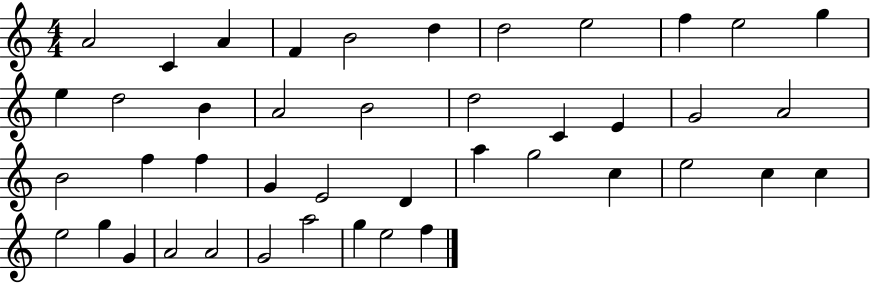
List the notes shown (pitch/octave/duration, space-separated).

A4/h C4/q A4/q F4/q B4/h D5/q D5/h E5/h F5/q E5/h G5/q E5/q D5/h B4/q A4/h B4/h D5/h C4/q E4/q G4/h A4/h B4/h F5/q F5/q G4/q E4/h D4/q A5/q G5/h C5/q E5/h C5/q C5/q E5/h G5/q G4/q A4/h A4/h G4/h A5/h G5/q E5/h F5/q